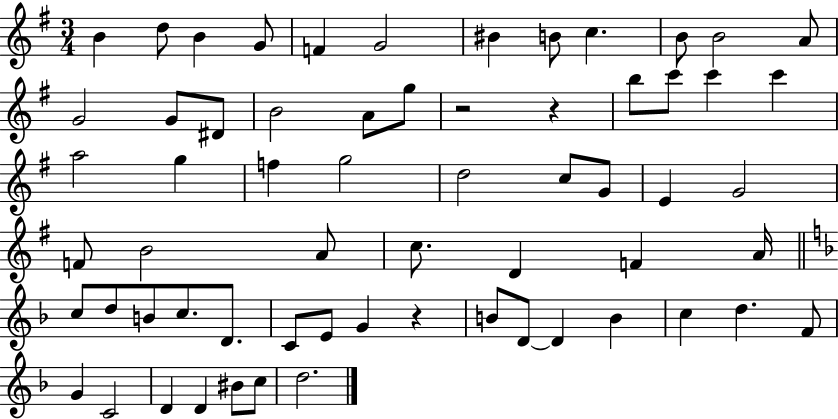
B4/q D5/e B4/q G4/e F4/q G4/h B#4/q B4/e C5/q. B4/e B4/h A4/e G4/h G4/e D#4/e B4/h A4/e G5/e R/h R/q B5/e C6/e C6/q C6/q A5/h G5/q F5/q G5/h D5/h C5/e G4/e E4/q G4/h F4/e B4/h A4/e C5/e. D4/q F4/q A4/s C5/e D5/e B4/e C5/e. D4/e. C4/e E4/e G4/q R/q B4/e D4/e D4/q B4/q C5/q D5/q. F4/e G4/q C4/h D4/q D4/q B#4/e C5/e D5/h.